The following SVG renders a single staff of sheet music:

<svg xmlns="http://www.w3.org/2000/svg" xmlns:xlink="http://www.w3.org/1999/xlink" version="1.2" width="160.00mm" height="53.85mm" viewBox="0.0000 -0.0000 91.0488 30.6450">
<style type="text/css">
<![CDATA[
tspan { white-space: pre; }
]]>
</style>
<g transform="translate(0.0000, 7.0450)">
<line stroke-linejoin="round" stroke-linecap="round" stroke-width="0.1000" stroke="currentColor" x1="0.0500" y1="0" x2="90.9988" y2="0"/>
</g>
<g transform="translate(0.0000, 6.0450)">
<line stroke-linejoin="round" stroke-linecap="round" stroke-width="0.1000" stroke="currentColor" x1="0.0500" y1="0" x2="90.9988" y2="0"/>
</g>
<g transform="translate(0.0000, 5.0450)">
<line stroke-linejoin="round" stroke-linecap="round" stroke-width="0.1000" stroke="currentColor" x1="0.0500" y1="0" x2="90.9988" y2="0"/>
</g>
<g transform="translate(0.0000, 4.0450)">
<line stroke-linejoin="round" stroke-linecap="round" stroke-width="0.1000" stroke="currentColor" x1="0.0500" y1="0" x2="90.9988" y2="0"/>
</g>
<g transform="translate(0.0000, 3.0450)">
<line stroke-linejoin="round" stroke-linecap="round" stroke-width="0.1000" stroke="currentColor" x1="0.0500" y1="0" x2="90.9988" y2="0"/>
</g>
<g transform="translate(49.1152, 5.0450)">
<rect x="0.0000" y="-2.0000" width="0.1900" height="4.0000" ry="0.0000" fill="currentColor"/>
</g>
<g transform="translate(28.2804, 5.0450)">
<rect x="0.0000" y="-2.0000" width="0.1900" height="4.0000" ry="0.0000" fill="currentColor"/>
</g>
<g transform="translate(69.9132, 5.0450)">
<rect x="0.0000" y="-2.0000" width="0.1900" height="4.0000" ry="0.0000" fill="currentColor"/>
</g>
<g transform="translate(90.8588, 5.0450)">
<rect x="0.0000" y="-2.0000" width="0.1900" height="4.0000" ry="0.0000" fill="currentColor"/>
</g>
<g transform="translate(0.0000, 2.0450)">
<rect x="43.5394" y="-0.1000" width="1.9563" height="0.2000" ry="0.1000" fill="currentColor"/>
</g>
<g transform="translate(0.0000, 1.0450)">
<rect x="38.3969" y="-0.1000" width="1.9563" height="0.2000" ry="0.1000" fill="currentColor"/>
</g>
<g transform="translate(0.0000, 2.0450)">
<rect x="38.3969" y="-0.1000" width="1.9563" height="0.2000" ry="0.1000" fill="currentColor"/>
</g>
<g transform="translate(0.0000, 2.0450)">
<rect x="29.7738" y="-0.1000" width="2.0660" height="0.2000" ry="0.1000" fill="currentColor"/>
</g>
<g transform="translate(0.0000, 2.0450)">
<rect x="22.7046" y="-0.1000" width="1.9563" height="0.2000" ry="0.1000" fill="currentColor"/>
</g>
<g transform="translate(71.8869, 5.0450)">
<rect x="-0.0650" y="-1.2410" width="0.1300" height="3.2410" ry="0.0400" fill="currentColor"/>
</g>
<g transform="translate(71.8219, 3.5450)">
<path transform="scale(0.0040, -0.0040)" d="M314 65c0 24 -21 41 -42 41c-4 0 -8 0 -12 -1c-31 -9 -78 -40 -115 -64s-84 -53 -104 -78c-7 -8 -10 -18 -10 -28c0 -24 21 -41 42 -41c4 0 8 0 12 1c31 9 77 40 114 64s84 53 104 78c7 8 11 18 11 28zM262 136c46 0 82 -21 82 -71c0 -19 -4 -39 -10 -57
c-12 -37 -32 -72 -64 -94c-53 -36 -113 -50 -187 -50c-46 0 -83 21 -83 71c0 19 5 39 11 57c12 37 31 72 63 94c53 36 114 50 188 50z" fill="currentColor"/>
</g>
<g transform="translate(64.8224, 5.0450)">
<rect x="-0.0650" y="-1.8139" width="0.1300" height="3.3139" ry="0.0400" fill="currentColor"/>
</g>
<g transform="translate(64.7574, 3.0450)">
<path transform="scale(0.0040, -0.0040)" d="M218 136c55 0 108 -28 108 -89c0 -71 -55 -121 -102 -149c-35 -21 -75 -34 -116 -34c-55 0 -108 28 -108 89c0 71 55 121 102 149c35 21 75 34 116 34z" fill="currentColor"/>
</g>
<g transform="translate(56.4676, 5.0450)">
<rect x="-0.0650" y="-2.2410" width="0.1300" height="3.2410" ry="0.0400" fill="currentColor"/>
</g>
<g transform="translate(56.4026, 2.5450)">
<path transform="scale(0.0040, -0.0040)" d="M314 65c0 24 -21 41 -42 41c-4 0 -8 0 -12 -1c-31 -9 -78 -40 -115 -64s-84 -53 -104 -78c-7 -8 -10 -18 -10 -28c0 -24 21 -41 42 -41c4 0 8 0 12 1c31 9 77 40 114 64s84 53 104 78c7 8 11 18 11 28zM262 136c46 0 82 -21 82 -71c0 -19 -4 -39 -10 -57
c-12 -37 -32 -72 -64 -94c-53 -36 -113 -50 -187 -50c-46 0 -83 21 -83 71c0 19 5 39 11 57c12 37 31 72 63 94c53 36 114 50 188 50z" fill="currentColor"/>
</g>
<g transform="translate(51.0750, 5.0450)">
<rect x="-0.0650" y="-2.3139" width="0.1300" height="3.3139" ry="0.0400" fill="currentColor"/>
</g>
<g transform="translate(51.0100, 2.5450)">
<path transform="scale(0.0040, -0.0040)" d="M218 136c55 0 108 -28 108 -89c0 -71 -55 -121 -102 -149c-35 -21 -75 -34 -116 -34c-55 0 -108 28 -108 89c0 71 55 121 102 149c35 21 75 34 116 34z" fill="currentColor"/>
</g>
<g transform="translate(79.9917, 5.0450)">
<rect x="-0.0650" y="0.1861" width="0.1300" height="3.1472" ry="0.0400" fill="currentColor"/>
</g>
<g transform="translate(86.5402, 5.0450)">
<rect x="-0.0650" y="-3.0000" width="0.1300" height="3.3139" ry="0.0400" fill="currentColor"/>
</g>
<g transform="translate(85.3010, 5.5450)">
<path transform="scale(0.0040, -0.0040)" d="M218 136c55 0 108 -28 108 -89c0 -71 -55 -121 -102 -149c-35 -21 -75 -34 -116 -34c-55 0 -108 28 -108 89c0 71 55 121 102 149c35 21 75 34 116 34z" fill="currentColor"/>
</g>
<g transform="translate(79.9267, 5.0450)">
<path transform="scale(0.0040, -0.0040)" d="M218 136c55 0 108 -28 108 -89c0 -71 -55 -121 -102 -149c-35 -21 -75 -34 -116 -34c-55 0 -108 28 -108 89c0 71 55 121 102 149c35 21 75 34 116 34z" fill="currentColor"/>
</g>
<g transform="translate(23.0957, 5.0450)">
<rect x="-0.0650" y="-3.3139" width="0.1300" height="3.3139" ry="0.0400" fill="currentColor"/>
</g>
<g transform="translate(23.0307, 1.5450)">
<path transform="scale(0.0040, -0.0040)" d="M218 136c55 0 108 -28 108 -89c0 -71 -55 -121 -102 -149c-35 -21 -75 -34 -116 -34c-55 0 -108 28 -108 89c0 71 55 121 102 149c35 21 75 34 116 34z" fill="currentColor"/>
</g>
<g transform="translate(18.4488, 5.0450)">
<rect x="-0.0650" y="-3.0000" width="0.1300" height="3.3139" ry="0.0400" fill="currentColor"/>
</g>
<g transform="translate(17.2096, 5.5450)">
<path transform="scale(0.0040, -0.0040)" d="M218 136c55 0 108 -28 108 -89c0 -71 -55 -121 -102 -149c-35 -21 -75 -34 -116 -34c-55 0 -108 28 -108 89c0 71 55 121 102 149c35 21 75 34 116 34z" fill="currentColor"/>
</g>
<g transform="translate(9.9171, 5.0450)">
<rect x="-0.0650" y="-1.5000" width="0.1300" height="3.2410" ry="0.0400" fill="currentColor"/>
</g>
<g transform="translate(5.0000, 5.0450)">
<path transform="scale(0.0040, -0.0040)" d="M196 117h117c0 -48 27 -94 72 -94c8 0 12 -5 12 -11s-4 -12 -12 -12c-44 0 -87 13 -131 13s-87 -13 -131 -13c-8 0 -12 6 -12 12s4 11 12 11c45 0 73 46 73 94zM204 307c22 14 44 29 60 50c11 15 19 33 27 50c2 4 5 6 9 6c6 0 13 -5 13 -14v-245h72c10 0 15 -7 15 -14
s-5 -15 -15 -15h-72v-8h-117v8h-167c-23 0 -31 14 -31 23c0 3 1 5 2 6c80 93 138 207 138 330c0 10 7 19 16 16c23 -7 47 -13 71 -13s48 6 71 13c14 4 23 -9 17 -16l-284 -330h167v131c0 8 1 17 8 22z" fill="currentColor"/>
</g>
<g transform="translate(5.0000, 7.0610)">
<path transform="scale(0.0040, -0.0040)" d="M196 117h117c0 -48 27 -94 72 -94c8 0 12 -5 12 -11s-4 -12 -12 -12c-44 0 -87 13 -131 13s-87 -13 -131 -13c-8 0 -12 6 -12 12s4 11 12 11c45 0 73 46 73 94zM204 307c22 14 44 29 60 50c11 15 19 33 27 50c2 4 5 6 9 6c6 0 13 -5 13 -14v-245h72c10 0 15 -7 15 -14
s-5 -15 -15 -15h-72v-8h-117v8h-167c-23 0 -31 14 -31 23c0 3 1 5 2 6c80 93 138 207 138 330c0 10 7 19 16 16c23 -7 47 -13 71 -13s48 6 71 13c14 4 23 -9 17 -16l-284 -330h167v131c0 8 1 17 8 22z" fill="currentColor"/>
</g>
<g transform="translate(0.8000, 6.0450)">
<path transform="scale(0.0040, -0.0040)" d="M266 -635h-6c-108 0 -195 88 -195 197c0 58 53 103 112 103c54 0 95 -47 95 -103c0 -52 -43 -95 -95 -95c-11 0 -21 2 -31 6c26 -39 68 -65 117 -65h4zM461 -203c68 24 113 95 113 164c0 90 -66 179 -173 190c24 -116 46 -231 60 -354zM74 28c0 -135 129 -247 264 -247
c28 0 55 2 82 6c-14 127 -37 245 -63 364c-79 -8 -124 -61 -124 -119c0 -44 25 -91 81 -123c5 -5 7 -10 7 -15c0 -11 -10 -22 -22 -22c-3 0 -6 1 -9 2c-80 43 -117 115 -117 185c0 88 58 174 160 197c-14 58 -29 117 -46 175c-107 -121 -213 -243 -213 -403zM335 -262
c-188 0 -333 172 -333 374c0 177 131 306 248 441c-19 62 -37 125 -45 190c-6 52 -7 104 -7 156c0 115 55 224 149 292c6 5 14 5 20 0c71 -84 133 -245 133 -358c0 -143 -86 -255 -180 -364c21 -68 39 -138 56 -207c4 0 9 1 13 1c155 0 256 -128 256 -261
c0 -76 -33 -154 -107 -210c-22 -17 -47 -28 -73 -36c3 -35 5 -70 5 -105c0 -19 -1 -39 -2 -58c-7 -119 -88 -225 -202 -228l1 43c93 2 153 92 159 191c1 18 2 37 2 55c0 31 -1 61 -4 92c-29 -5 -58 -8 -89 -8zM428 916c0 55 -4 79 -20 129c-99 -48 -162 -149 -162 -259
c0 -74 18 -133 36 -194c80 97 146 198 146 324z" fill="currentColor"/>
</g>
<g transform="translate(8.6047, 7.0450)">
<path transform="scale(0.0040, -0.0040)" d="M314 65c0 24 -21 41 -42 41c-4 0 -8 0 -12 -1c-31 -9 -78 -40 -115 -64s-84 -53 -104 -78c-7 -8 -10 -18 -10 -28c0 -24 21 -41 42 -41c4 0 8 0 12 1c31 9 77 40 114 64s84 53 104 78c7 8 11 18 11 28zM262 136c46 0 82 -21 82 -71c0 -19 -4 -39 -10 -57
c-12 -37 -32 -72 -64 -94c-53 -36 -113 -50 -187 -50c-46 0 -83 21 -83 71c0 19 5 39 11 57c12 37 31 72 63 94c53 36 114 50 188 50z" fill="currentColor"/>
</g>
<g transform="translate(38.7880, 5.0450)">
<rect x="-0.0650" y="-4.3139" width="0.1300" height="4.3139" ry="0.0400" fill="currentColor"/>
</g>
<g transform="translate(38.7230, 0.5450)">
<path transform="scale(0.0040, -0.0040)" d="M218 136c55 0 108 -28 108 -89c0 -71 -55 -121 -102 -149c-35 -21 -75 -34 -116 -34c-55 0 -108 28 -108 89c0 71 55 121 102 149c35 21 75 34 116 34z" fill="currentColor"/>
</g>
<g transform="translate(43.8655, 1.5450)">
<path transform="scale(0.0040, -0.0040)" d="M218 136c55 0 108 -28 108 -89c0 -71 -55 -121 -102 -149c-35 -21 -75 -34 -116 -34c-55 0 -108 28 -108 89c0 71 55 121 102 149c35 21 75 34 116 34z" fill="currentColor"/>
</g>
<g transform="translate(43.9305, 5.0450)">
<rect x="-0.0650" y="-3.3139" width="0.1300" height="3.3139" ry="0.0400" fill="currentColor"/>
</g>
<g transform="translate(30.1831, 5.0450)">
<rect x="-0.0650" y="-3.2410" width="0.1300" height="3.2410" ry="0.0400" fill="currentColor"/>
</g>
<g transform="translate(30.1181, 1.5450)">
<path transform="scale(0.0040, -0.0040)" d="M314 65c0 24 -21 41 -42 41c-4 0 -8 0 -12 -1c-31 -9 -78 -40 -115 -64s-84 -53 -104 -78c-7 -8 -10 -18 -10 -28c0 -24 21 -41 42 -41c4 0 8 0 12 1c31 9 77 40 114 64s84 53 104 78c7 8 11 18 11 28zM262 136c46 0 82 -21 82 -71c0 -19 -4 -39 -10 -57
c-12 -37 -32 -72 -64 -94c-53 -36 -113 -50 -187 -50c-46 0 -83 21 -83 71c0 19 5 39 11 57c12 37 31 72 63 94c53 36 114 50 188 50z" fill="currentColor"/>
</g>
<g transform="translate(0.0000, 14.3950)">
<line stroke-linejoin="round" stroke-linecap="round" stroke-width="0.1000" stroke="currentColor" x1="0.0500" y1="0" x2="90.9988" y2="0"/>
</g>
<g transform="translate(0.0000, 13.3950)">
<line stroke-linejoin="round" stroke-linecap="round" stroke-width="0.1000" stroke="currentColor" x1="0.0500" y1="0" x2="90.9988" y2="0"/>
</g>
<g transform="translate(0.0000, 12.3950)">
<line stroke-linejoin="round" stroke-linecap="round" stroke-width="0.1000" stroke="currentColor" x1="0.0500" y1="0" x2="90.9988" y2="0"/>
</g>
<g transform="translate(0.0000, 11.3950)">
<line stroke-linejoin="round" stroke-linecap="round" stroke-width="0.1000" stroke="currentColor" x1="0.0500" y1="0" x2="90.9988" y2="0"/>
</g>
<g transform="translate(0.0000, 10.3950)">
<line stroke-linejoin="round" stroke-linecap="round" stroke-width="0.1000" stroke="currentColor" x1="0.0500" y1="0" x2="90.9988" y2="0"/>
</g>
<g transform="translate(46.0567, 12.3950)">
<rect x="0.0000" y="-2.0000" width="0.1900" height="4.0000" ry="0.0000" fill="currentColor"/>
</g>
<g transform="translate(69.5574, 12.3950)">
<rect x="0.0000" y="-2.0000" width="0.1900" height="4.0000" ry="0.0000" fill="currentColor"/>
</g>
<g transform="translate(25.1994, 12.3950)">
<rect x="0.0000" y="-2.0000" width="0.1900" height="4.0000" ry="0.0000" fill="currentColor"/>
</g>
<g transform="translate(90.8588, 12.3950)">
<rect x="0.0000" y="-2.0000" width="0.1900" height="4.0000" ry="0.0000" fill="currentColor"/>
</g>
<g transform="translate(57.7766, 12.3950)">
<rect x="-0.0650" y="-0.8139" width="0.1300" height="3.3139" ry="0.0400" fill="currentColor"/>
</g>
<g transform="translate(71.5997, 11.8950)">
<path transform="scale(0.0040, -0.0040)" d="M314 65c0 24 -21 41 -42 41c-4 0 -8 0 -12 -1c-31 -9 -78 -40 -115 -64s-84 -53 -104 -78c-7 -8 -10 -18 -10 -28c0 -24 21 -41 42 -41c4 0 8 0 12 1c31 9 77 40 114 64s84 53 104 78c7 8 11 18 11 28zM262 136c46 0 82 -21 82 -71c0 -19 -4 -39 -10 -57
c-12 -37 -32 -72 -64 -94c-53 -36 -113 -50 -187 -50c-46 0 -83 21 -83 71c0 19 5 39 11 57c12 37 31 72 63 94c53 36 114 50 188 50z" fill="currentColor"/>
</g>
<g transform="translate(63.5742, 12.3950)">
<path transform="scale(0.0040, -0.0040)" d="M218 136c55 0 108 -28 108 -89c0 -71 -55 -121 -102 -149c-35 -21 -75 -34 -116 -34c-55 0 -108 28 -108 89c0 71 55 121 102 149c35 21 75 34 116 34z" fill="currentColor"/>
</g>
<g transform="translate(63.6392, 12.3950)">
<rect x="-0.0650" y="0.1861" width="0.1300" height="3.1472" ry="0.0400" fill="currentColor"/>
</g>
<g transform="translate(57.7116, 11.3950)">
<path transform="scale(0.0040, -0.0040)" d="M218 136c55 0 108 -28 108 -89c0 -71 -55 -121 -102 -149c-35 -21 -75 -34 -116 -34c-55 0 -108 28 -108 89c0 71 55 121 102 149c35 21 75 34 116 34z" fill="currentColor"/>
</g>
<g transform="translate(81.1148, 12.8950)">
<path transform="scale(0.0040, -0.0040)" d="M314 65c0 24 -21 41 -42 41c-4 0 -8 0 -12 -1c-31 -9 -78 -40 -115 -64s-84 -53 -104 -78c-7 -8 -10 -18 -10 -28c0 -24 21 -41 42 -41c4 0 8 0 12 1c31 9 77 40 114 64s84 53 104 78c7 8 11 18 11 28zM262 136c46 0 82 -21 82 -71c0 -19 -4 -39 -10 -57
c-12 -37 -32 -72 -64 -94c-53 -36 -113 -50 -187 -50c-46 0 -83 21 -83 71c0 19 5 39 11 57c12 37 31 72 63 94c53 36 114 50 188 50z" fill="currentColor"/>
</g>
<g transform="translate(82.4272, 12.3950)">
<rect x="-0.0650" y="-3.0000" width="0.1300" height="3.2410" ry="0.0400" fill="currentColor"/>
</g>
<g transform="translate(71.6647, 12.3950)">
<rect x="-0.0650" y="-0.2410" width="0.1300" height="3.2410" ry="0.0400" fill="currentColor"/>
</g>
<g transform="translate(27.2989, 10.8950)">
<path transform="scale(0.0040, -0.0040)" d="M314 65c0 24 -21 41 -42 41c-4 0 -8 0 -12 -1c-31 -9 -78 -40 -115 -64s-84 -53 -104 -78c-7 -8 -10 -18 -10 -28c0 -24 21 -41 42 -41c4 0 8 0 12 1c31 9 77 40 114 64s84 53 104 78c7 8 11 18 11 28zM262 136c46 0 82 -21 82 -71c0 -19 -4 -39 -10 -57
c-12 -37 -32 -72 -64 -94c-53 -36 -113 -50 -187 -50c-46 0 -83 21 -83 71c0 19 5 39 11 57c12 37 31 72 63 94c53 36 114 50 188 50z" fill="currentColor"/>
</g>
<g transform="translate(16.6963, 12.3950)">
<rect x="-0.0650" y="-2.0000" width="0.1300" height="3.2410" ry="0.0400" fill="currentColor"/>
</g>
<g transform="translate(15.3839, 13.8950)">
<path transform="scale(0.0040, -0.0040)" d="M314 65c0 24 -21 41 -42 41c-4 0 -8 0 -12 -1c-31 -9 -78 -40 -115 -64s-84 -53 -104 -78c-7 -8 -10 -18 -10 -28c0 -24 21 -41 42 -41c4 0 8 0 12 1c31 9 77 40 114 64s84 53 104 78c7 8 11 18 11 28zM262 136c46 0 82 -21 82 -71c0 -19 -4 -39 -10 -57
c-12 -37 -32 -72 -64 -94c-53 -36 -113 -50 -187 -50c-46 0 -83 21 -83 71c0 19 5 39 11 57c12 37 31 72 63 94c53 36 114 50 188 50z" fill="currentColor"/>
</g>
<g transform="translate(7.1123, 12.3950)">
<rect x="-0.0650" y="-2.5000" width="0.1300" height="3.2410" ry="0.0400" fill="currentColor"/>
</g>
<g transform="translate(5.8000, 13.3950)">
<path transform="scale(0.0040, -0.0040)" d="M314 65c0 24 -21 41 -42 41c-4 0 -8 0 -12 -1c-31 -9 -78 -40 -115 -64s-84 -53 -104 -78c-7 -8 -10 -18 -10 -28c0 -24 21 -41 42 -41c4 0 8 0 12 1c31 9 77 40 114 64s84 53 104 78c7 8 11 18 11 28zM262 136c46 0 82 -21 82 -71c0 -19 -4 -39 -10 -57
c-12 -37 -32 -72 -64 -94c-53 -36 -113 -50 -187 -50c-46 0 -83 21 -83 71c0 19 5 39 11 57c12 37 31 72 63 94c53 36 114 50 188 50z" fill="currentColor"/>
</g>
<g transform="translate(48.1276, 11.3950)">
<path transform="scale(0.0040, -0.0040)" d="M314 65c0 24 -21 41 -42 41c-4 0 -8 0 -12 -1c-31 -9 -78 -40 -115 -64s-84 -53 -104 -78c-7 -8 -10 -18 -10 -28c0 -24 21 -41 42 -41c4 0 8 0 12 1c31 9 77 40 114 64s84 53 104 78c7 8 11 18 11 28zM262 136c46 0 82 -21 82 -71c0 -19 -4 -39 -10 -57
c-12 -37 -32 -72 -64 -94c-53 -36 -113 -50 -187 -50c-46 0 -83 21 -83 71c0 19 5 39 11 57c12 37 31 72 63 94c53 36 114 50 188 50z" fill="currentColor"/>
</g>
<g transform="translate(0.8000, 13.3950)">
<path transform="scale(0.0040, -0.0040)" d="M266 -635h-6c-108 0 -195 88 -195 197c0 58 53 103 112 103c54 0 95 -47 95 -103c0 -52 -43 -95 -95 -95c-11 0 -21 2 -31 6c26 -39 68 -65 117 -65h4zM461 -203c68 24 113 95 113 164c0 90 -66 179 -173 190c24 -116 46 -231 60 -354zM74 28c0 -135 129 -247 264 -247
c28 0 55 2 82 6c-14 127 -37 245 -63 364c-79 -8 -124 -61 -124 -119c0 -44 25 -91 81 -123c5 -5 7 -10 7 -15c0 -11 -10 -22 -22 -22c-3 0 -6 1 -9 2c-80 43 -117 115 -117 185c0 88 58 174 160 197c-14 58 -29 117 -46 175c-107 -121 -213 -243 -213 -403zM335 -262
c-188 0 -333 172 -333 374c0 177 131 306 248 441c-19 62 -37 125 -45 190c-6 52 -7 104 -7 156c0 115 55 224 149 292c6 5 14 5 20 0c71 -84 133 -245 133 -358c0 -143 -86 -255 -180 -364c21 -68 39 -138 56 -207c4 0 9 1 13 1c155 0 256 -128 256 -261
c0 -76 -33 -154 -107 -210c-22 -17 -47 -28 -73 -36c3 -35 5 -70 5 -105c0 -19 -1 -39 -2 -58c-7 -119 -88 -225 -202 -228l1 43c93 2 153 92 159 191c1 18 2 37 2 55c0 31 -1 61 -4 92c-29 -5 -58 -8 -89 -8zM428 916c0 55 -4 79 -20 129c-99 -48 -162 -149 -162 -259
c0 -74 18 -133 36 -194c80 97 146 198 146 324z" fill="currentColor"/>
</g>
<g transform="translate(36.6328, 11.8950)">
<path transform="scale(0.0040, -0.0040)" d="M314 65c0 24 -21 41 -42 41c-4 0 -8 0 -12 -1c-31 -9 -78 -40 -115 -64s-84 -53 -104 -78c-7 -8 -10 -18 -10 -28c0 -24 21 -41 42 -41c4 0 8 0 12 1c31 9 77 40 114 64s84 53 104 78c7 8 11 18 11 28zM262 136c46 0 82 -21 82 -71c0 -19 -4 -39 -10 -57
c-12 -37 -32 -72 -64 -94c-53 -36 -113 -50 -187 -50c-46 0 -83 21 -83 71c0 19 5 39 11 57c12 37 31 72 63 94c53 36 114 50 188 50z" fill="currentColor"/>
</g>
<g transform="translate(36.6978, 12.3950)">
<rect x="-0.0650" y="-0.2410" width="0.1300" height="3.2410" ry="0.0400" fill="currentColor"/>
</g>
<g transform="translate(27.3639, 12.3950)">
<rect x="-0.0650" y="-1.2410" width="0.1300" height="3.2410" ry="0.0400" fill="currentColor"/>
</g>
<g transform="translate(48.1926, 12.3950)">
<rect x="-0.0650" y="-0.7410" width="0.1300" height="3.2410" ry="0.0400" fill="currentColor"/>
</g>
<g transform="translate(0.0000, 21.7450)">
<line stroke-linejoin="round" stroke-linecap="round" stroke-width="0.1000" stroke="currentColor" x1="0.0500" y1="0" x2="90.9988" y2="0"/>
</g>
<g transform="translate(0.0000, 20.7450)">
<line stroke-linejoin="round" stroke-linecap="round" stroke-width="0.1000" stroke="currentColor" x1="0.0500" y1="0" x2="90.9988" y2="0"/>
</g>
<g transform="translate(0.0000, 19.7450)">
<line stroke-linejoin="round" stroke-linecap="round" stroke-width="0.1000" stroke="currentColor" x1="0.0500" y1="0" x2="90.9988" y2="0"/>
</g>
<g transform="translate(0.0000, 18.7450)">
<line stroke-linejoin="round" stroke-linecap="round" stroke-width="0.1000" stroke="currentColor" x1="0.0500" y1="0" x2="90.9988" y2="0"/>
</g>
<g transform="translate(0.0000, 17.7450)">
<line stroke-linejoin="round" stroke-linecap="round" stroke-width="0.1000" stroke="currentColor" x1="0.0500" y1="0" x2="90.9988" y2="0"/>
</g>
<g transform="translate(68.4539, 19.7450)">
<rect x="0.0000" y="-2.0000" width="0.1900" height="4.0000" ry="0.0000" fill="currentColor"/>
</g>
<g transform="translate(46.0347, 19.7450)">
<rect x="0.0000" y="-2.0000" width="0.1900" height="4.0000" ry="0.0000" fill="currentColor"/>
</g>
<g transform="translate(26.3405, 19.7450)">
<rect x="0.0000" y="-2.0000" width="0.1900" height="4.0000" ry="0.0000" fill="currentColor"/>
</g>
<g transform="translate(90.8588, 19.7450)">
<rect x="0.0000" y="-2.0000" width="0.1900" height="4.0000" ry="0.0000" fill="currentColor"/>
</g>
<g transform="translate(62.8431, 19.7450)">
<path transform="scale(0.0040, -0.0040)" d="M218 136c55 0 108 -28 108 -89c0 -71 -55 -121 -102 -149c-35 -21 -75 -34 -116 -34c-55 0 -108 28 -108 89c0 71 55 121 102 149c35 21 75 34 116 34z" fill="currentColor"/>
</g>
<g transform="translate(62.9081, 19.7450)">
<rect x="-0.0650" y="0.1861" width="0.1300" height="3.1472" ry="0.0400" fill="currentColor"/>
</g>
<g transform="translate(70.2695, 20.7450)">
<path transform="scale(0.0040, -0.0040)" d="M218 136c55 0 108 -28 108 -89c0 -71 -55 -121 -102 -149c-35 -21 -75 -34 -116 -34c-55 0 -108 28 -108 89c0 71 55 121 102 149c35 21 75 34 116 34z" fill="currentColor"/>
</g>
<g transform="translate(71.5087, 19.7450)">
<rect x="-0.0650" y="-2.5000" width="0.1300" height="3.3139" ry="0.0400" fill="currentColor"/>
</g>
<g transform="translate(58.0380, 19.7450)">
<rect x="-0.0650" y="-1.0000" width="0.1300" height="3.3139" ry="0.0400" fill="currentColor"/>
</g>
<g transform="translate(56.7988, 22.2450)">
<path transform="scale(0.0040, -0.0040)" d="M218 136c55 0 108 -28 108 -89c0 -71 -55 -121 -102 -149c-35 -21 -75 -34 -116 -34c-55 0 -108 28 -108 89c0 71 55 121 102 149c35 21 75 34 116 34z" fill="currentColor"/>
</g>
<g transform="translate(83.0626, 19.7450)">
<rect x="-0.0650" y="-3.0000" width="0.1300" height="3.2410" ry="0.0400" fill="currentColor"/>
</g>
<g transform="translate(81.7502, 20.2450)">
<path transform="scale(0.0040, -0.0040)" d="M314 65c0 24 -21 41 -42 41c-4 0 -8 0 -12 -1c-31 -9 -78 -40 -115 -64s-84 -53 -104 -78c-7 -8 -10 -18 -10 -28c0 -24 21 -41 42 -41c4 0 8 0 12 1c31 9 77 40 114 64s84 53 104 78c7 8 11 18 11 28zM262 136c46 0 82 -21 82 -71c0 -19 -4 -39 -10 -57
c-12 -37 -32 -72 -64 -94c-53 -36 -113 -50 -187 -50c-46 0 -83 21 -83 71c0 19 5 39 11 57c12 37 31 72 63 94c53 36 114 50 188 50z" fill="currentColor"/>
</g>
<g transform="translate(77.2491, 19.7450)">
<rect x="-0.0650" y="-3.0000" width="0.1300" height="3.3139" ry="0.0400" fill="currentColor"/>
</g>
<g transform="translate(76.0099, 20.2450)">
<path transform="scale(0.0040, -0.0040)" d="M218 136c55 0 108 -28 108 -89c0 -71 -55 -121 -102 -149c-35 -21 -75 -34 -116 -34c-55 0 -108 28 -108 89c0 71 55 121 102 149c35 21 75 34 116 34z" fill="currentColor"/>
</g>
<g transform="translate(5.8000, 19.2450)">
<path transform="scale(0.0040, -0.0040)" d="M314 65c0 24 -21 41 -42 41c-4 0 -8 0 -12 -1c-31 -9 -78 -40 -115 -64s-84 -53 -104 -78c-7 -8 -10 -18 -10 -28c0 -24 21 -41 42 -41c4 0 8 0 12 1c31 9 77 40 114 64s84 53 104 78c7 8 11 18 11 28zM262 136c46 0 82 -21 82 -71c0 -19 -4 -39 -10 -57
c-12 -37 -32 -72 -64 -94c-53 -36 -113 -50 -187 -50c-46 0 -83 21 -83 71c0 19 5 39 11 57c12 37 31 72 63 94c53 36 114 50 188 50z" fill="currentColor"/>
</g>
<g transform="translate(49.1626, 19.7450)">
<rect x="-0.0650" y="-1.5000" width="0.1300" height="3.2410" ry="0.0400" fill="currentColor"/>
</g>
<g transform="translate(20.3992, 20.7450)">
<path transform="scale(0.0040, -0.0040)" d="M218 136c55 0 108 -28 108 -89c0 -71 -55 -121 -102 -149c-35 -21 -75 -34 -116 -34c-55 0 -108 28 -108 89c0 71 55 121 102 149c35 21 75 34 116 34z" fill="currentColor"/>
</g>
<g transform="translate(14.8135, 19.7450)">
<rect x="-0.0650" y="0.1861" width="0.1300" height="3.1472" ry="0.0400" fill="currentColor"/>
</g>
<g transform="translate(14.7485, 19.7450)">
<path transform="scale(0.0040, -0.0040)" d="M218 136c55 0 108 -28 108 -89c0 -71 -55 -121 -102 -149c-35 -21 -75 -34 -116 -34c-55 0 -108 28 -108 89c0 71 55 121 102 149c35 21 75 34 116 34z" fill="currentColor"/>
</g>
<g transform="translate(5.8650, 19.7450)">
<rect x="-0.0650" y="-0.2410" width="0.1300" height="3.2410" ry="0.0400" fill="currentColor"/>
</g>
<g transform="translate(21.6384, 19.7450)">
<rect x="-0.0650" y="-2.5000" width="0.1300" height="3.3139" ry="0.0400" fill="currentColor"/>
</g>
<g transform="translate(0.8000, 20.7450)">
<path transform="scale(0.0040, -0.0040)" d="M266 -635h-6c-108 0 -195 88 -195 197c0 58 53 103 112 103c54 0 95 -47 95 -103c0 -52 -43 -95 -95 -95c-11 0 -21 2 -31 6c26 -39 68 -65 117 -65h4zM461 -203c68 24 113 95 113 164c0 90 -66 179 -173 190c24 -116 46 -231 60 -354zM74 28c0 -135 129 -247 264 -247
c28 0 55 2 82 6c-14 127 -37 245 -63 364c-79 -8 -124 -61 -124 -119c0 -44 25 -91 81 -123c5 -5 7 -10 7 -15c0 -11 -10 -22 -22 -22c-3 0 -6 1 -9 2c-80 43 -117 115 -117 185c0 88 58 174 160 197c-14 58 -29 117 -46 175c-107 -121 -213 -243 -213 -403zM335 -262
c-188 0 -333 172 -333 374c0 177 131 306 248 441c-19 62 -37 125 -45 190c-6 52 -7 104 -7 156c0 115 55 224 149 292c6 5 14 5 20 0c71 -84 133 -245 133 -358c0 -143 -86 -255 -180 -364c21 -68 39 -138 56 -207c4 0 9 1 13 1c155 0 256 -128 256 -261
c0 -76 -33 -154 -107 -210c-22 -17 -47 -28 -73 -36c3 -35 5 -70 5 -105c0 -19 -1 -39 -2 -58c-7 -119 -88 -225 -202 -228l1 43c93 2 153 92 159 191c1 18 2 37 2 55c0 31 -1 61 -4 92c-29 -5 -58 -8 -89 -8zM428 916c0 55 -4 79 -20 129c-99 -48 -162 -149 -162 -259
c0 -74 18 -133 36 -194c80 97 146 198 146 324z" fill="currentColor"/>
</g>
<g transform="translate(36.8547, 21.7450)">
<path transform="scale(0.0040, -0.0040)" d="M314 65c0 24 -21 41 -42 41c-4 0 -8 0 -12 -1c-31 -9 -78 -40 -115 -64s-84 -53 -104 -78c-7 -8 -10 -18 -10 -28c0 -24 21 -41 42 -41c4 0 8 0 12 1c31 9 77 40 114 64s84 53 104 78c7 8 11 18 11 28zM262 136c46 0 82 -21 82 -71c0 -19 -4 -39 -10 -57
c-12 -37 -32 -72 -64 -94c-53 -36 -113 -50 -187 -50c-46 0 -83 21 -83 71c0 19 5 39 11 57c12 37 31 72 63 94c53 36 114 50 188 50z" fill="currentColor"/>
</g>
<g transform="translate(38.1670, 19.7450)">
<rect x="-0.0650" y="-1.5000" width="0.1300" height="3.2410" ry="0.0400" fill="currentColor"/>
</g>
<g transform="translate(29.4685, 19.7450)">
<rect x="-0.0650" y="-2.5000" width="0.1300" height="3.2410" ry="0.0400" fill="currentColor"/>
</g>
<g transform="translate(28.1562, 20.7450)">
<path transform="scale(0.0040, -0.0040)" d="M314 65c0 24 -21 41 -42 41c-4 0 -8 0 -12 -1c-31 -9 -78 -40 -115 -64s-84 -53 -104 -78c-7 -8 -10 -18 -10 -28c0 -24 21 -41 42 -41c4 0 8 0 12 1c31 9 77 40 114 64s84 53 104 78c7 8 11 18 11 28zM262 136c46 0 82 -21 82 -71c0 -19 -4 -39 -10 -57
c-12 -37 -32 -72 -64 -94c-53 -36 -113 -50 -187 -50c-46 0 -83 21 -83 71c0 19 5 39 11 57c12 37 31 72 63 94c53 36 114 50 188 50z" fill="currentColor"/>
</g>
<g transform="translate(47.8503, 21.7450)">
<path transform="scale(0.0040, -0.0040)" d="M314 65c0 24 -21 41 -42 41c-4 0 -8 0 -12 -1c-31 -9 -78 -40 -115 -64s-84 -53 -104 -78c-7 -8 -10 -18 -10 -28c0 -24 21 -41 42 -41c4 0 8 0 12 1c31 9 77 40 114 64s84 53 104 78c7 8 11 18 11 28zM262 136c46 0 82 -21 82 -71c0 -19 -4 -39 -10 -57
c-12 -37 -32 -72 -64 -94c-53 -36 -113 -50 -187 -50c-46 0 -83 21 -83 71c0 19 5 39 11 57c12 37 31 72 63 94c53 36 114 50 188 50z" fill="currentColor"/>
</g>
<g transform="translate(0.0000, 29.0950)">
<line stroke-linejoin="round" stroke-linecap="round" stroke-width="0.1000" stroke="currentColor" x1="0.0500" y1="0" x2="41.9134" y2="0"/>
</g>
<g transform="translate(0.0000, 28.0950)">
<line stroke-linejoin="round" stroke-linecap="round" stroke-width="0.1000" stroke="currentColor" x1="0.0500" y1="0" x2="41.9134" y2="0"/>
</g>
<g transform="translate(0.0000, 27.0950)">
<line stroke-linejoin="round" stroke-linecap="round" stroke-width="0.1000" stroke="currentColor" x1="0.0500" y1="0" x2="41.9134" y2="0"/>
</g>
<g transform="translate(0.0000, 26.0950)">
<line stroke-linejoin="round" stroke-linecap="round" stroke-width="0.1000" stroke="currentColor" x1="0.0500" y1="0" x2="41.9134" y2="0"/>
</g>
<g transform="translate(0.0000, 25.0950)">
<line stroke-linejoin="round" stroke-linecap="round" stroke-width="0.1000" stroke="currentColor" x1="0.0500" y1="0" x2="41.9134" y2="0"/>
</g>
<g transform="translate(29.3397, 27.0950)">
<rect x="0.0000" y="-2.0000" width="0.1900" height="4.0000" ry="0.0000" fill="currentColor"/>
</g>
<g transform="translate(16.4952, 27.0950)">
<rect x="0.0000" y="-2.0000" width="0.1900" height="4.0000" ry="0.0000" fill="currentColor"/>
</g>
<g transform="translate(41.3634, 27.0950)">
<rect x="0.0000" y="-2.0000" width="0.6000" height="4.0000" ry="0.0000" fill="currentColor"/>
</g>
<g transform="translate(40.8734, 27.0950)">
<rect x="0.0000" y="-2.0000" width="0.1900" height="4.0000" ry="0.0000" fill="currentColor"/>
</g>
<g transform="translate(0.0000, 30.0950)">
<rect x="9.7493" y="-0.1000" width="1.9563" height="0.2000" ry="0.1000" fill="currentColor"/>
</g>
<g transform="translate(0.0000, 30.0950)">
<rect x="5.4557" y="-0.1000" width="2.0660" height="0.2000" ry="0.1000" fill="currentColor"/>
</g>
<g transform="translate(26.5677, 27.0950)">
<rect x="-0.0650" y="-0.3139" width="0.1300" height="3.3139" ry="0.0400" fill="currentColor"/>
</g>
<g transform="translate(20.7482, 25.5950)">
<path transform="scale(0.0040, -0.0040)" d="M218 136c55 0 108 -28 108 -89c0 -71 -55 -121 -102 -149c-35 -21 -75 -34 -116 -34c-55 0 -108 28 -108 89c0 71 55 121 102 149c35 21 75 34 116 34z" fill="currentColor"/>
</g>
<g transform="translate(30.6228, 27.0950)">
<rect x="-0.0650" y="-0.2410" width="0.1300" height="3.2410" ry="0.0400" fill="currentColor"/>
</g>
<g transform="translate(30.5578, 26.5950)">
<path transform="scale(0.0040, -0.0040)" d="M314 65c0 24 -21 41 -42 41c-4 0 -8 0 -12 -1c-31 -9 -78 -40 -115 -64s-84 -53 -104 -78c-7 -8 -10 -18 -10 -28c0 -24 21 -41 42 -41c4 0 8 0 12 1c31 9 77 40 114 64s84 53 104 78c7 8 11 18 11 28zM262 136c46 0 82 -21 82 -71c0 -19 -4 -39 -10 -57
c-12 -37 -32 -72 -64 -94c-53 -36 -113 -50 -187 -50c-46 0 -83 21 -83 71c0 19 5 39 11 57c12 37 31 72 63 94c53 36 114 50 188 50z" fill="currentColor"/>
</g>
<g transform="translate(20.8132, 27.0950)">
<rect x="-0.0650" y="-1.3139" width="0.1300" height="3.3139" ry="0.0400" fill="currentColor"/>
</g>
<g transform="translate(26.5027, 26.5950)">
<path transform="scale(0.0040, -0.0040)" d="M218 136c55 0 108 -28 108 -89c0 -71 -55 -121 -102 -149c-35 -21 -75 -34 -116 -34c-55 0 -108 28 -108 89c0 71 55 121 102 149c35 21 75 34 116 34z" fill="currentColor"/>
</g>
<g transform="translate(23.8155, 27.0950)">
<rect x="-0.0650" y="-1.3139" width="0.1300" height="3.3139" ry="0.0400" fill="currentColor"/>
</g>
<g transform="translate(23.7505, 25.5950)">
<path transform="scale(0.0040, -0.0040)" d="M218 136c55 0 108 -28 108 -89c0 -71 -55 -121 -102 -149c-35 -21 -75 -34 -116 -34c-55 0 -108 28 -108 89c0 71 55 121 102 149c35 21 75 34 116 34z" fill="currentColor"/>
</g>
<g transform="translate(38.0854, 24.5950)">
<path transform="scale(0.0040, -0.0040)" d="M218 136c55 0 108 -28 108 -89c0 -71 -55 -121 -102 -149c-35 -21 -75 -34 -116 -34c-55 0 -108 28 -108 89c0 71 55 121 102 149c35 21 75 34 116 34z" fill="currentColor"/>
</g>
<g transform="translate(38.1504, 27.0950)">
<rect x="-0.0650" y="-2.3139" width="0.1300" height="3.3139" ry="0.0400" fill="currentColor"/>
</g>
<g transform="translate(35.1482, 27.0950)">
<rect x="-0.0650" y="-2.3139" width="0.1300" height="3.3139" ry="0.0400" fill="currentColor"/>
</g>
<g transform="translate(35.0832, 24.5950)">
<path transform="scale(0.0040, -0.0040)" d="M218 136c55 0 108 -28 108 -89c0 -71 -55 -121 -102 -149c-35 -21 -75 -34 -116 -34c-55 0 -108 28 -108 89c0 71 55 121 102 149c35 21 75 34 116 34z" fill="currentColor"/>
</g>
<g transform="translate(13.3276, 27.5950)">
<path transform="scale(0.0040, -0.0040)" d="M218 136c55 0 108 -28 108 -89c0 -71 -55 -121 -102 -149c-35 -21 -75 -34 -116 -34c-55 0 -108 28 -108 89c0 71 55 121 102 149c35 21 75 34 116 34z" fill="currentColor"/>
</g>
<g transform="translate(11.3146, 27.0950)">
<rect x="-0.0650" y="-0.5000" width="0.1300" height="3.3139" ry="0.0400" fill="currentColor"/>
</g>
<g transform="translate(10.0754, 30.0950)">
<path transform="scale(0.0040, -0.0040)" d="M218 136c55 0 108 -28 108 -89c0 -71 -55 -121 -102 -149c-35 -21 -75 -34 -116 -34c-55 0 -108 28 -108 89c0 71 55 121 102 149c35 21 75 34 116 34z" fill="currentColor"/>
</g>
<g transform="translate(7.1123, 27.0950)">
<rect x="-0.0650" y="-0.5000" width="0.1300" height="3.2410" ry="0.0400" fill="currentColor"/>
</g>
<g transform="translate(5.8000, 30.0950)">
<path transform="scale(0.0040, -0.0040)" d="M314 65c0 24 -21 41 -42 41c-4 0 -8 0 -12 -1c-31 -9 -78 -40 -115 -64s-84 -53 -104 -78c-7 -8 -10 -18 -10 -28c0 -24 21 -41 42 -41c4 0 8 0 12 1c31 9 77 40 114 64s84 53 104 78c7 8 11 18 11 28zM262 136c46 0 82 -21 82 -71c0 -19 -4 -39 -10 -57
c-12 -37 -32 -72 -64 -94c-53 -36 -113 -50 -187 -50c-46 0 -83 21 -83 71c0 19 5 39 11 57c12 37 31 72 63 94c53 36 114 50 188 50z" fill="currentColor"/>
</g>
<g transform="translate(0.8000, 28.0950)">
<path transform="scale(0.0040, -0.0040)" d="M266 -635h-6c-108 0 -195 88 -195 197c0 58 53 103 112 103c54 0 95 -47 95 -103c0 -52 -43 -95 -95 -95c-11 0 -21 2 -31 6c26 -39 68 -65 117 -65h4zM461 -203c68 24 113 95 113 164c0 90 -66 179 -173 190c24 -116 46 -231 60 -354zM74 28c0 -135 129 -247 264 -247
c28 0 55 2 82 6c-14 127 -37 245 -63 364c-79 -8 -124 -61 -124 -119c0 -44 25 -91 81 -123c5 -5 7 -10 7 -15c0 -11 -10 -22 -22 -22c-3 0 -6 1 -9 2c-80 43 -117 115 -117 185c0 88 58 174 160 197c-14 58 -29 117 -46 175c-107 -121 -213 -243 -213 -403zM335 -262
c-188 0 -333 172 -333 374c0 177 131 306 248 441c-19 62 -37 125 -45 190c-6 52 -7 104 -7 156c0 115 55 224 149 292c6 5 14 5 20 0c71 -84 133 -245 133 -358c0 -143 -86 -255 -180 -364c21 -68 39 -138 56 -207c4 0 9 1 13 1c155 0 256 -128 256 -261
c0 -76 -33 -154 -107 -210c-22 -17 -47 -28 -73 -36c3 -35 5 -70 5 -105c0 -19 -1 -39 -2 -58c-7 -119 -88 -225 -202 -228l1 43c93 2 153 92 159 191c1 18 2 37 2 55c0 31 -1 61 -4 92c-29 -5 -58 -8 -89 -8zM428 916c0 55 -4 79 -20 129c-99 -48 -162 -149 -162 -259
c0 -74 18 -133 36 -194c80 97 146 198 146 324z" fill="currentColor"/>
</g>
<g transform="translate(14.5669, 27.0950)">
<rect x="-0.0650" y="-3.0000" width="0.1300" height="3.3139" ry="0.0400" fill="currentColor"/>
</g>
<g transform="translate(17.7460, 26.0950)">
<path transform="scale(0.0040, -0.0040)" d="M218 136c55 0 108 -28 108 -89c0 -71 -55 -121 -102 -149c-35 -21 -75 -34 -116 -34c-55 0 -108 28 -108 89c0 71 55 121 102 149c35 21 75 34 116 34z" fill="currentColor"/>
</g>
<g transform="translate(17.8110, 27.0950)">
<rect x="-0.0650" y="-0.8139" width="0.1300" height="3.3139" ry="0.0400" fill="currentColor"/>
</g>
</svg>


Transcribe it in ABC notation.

X:1
T:
M:4/4
L:1/8
K:C
E4 A2 b2 | b4 d'2 b2 | g2 g4 f2 | e4 B2 A2 |
G4 F4 | e4 c4 | d4 d2 B2 | c4 A4 |
c4 B2 G2 | G4 E4 | E4 D2 B2 | G2 A2 A4 |
C4 C2 A2 | d2 e2 e2 c2 | c4 g2 g2 |]